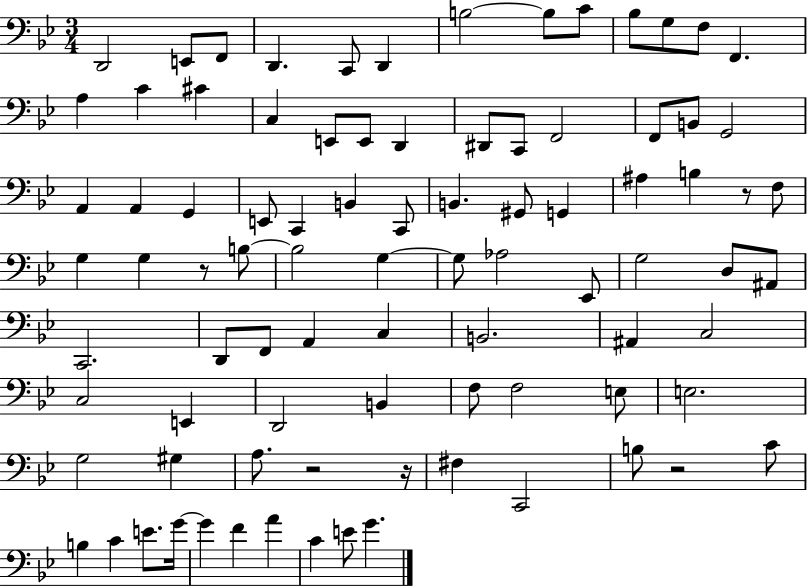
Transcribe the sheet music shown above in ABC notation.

X:1
T:
M:3/4
L:1/8
K:Bb clef=bass
D,,4 =E,, F,, | D,,3 C,, D,,2 | =B,4- =B, C | B, G, F, F,,3 |
A,2 C2 ^C2 | C,2 =E,, =E,, D,,2 | ^D,, C,, F,,4 | F,, =B,, G,,4 |
A,,2 A,,2 G,,2 | =E,, C,,2 =B,,2 C,, | =B,,3 ^G,, =G,,2 | ^A,2 =B,2 z F, |
G,2 G,2 z =B,- | =B,4 G,2- | G, _A,4 E,, | G,4 D, ^A,, |
C,,6 | D,, F,, A,,2 C,2 | =B,,6 | ^A,,2 C,4 |
C,4 =E,,2 | D,,4 =B,,2 | F, F,4 =E, | =E,6 |
G,4 ^G,2 | A,3/2 z4 z/2 | ^F,2 C,,4 | =B, z4 C |
=B,2 C2 =E3/2 G/2- | G2 F2 A2 | C2 =E G3 |]